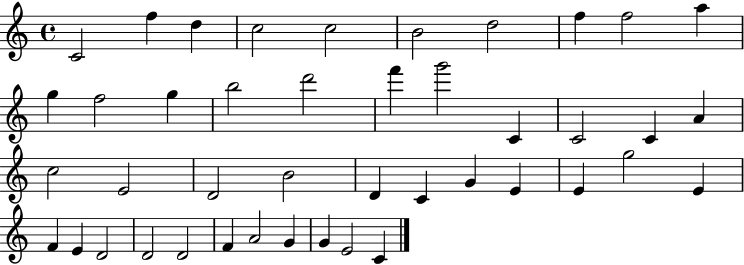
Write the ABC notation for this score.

X:1
T:
M:C
L:1/8
K:C
C4 f2 d2 | c4 c4 | B4 d4 | f2 f4 a2 |
g2 f4 g2 | b4 d'4 | f'2 g'4 C2 | C4 C2 A2 |
c4 E4 | D4 B4 | D2 C2 G2 E2 | E2 g4 E2 |
F2 E2 D4 | D4 D4 | F2 A4 G2 | G2 E4 C2 |]